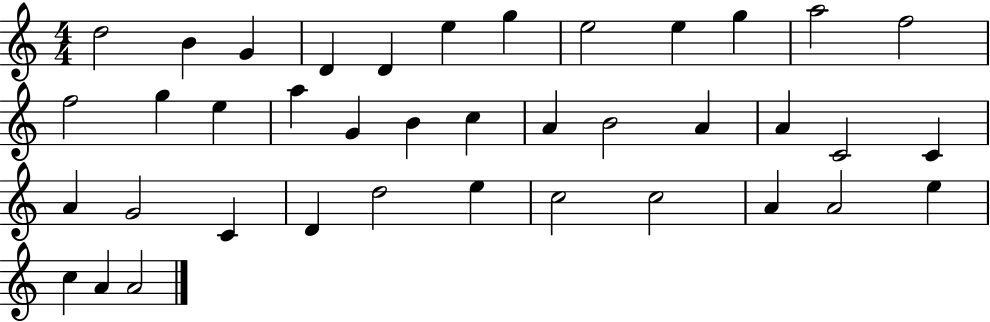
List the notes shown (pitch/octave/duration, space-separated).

D5/h B4/q G4/q D4/q D4/q E5/q G5/q E5/h E5/q G5/q A5/h F5/h F5/h G5/q E5/q A5/q G4/q B4/q C5/q A4/q B4/h A4/q A4/q C4/h C4/q A4/q G4/h C4/q D4/q D5/h E5/q C5/h C5/h A4/q A4/h E5/q C5/q A4/q A4/h